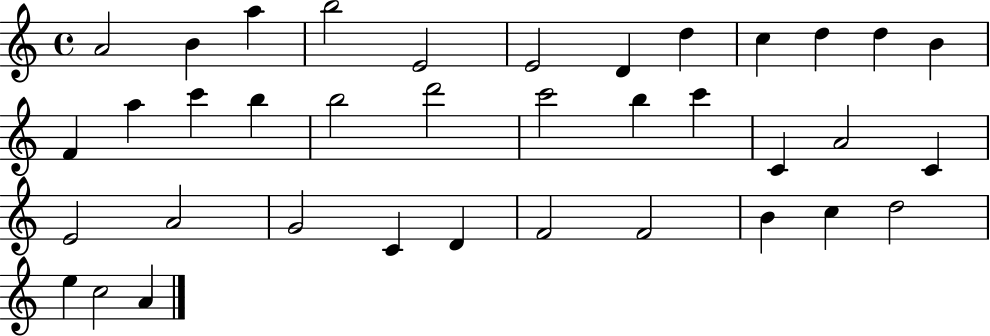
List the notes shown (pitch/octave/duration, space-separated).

A4/h B4/q A5/q B5/h E4/h E4/h D4/q D5/q C5/q D5/q D5/q B4/q F4/q A5/q C6/q B5/q B5/h D6/h C6/h B5/q C6/q C4/q A4/h C4/q E4/h A4/h G4/h C4/q D4/q F4/h F4/h B4/q C5/q D5/h E5/q C5/h A4/q